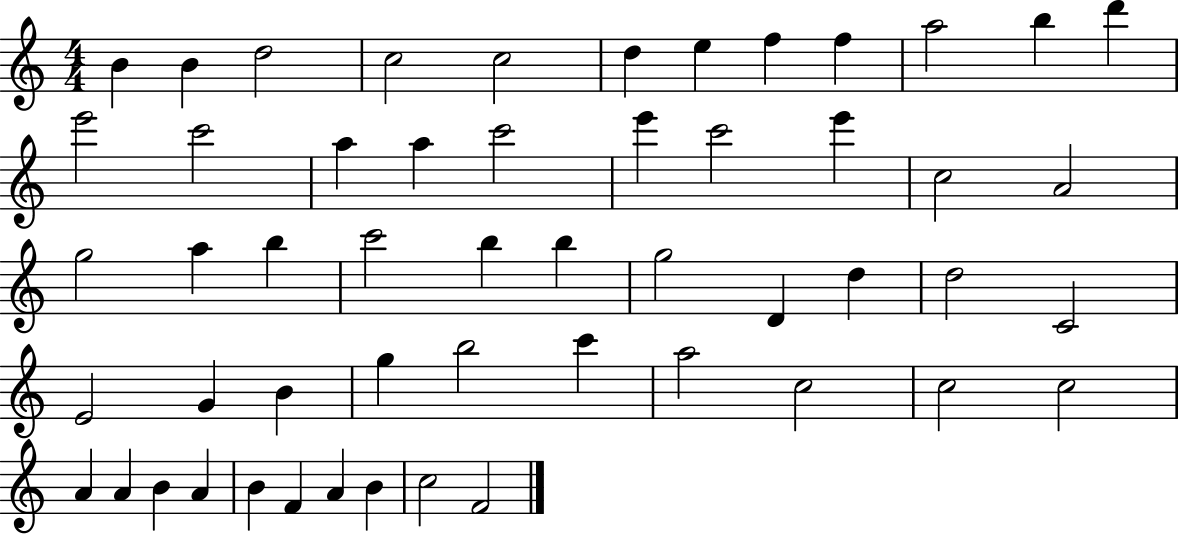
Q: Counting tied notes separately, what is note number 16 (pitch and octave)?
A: A5